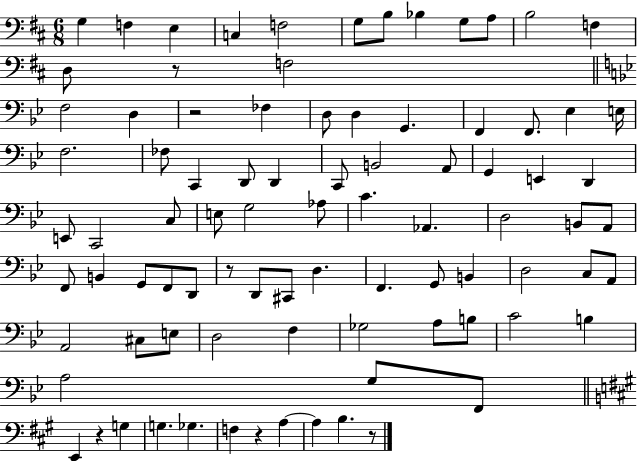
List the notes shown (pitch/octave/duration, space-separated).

G3/q F3/q E3/q C3/q F3/h G3/e B3/e Bb3/q G3/e A3/e B3/h F3/q D3/e R/e F3/h F3/h D3/q R/h Fb3/q D3/e D3/q G2/q. F2/q F2/e. Eb3/q E3/s F3/h. Fb3/e C2/q D2/e D2/q C2/e B2/h A2/e G2/q E2/q D2/q E2/e C2/h C3/e E3/e G3/h Ab3/e C4/q. Ab2/q. D3/h B2/e A2/e F2/e B2/q G2/e F2/e D2/e R/e D2/e C#2/e D3/q. F2/q. G2/e B2/q D3/h C3/e A2/e A2/h C#3/e E3/e D3/h F3/q Gb3/h A3/e B3/e C4/h B3/q A3/h G3/e F2/e E2/q R/q G3/q G3/q. Gb3/q. F3/q R/q A3/q A3/q B3/q. R/e